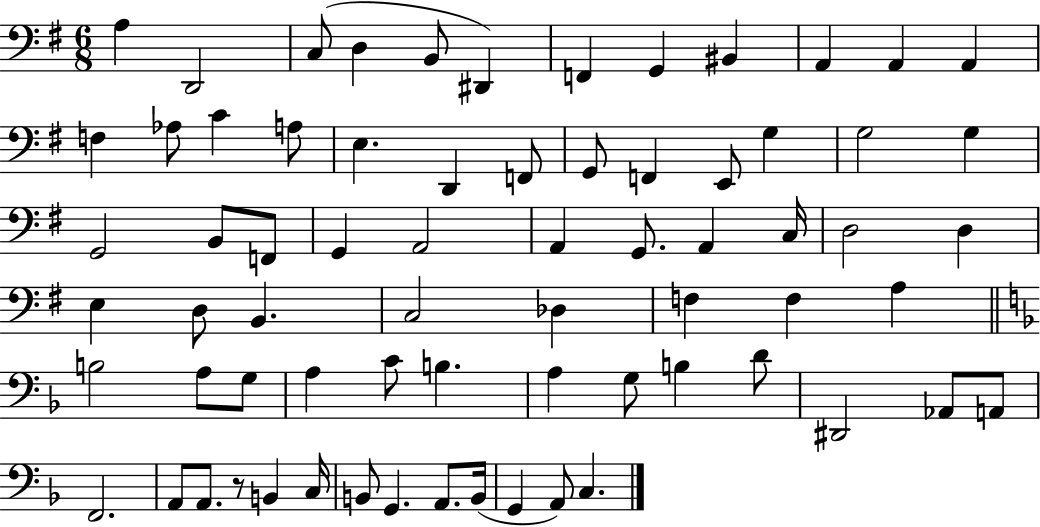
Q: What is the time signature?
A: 6/8